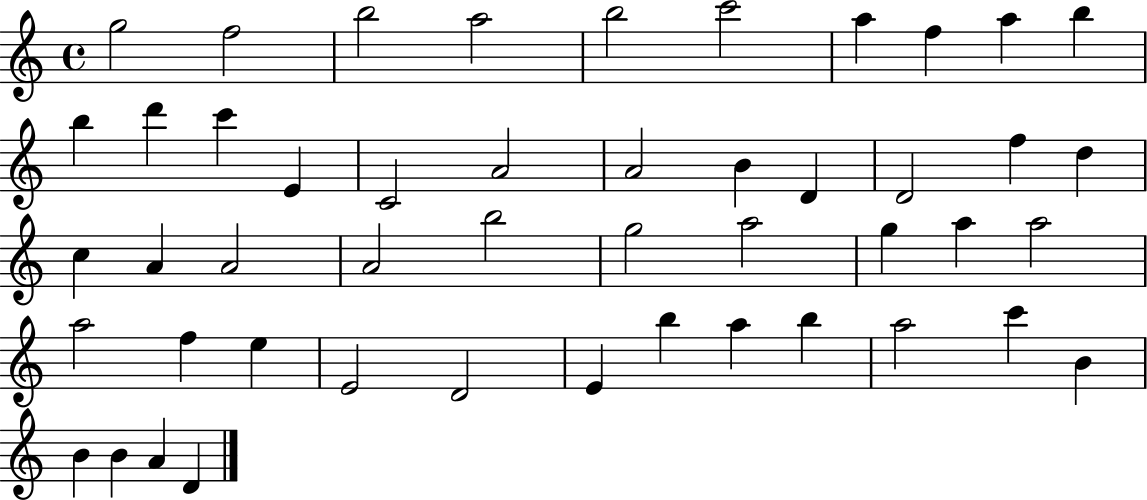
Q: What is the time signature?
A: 4/4